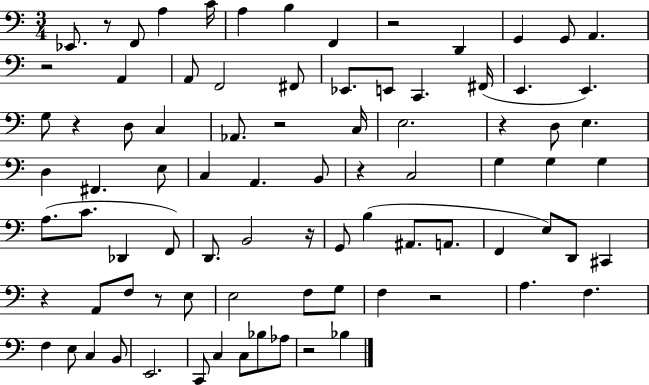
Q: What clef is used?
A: bass